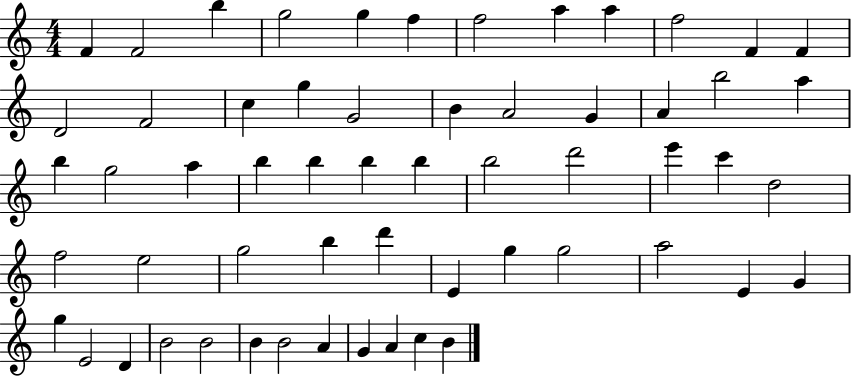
F4/q F4/h B5/q G5/h G5/q F5/q F5/h A5/q A5/q F5/h F4/q F4/q D4/h F4/h C5/q G5/q G4/h B4/q A4/h G4/q A4/q B5/h A5/q B5/q G5/h A5/q B5/q B5/q B5/q B5/q B5/h D6/h E6/q C6/q D5/h F5/h E5/h G5/h B5/q D6/q E4/q G5/q G5/h A5/h E4/q G4/q G5/q E4/h D4/q B4/h B4/h B4/q B4/h A4/q G4/q A4/q C5/q B4/q